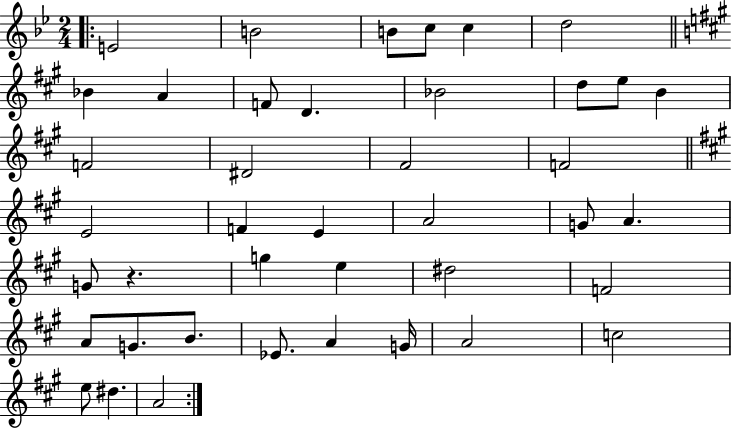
X:1
T:
M:2/4
L:1/8
K:Bb
|: =E4 | =B4 | =B c c2 | d4 ||
K:A
_B2 A2 | =F D3 | _B4 | d e B2 |
=F4 | ^D4 | F4 | =F4 ||
K:A
E4 | =F2 E2 | A4 | =G A3 |
=G z3 | =g2 e2 | ^d4 | =F4 |
A =G3/2 B3/2 | _E3/2 A2 =G/2 | A4 | =c4 |
e ^d3 | A4 :|